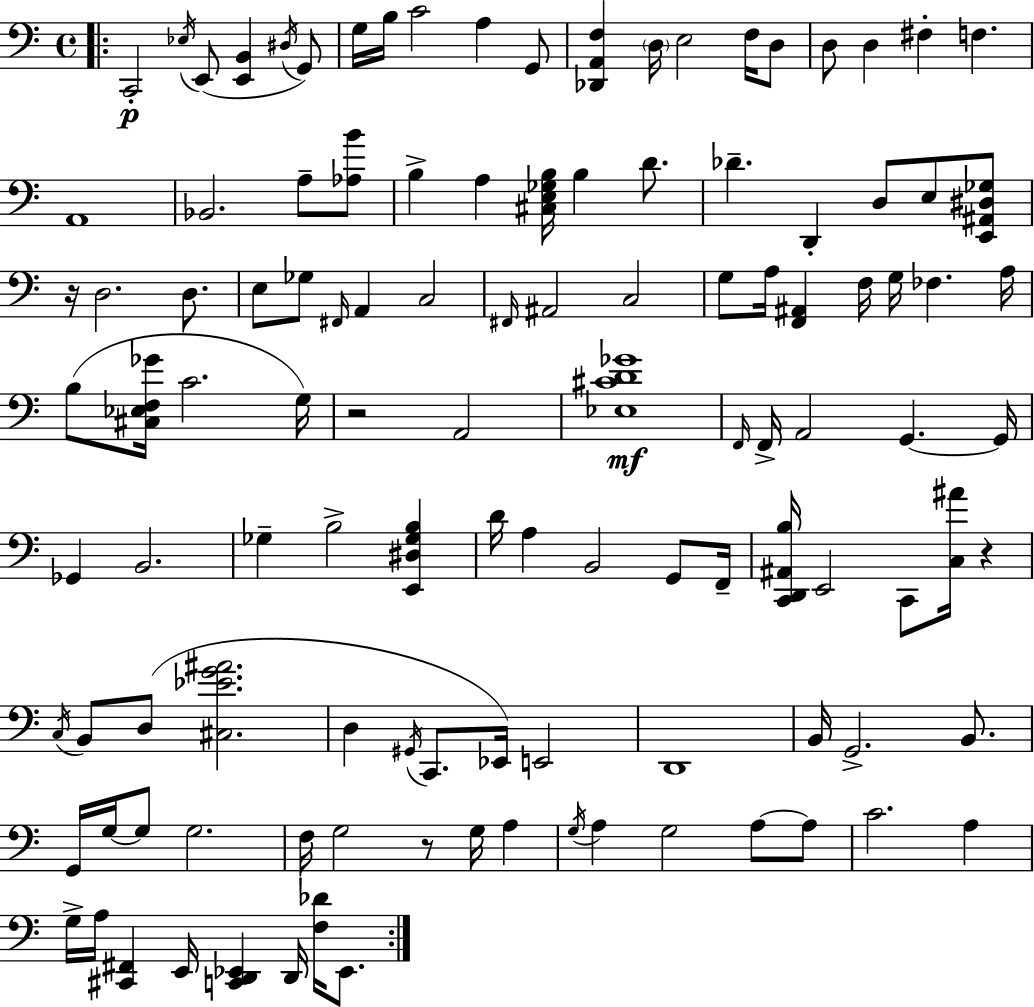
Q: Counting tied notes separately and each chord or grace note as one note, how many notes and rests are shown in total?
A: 116